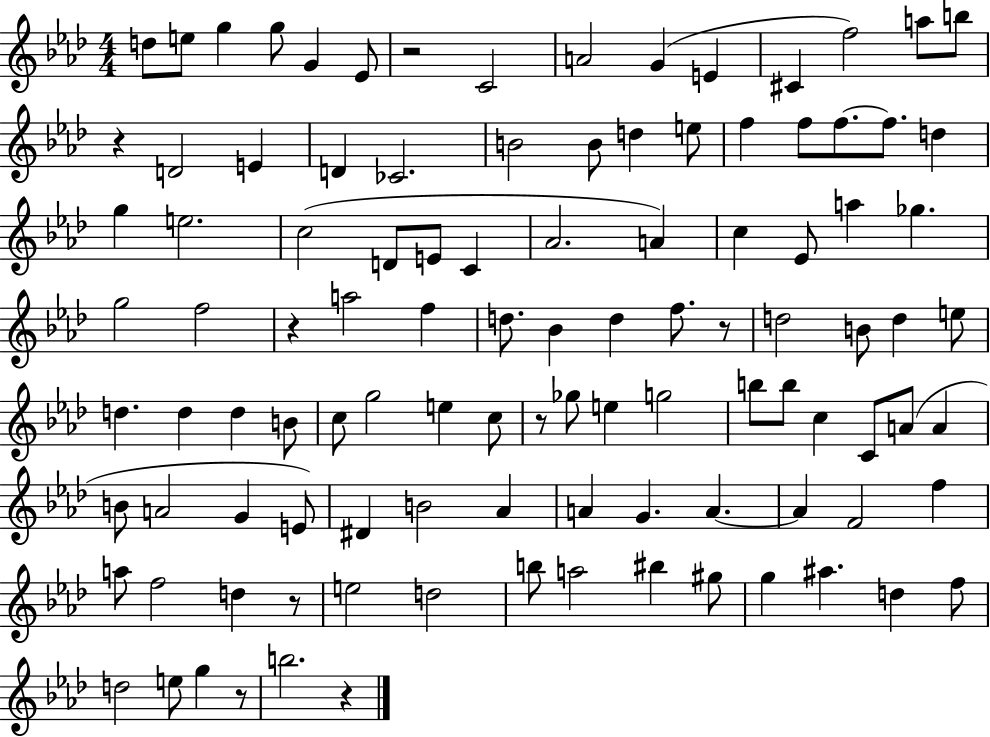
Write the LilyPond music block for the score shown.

{
  \clef treble
  \numericTimeSignature
  \time 4/4
  \key aes \major
  d''8 e''8 g''4 g''8 g'4 ees'8 | r2 c'2 | a'2 g'4( e'4 | cis'4 f''2) a''8 b''8 | \break r4 d'2 e'4 | d'4 ces'2. | b'2 b'8 d''4 e''8 | f''4 f''8 f''8.~ f''8. d''4 | \break g''4 e''2. | c''2( d'8 e'8 c'4 | aes'2. a'4) | c''4 ees'8 a''4 ges''4. | \break g''2 f''2 | r4 a''2 f''4 | d''8. bes'4 d''4 f''8. r8 | d''2 b'8 d''4 e''8 | \break d''4. d''4 d''4 b'8 | c''8 g''2 e''4 c''8 | r8 ges''8 e''4 g''2 | b''8 b''8 c''4 c'8 a'8( a'4 | \break b'8 a'2 g'4 e'8) | dis'4 b'2 aes'4 | a'4 g'4. a'4.~ | a'4 f'2 f''4 | \break a''8 f''2 d''4 r8 | e''2 d''2 | b''8 a''2 bis''4 gis''8 | g''4 ais''4. d''4 f''8 | \break d''2 e''8 g''4 r8 | b''2. r4 | \bar "|."
}